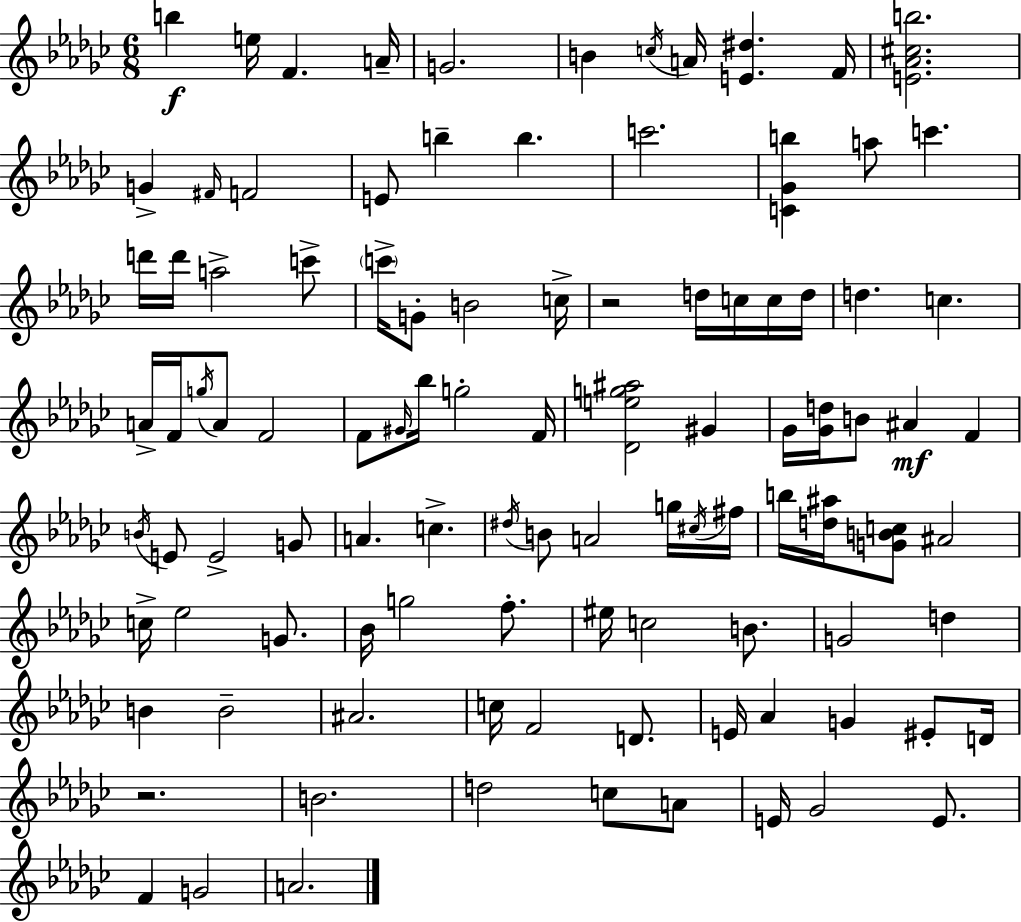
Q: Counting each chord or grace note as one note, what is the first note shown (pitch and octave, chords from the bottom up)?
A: B5